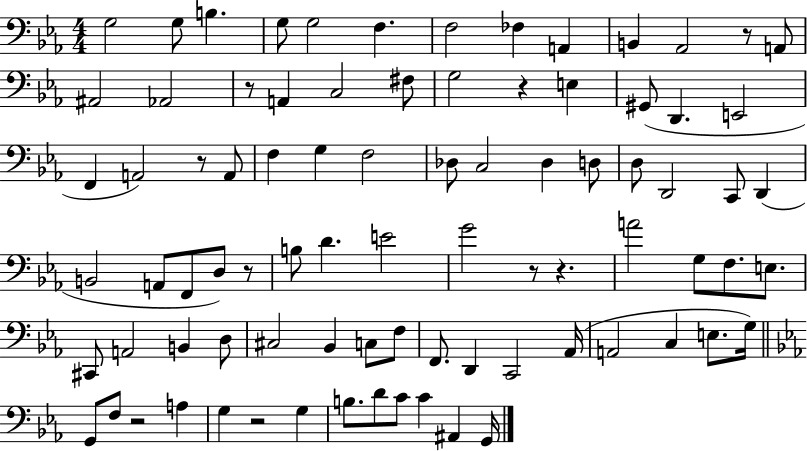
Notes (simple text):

G3/h G3/e B3/q. G3/e G3/h F3/q. F3/h Fb3/q A2/q B2/q Ab2/h R/e A2/e A#2/h Ab2/h R/e A2/q C3/h F#3/e G3/h R/q E3/q G#2/e D2/q. E2/h F2/q A2/h R/e A2/e F3/q G3/q F3/h Db3/e C3/h Db3/q D3/e D3/e D2/h C2/e D2/q B2/h A2/e F2/e D3/e R/e B3/e D4/q. E4/h G4/h R/e R/q. A4/h G3/e F3/e. E3/e. C#2/e A2/h B2/q D3/e C#3/h Bb2/q C3/e F3/e F2/e. D2/q C2/h Ab2/s A2/h C3/q E3/e. G3/s G2/e F3/e R/h A3/q G3/q R/h G3/q B3/e. D4/e C4/e C4/q A#2/q G2/s